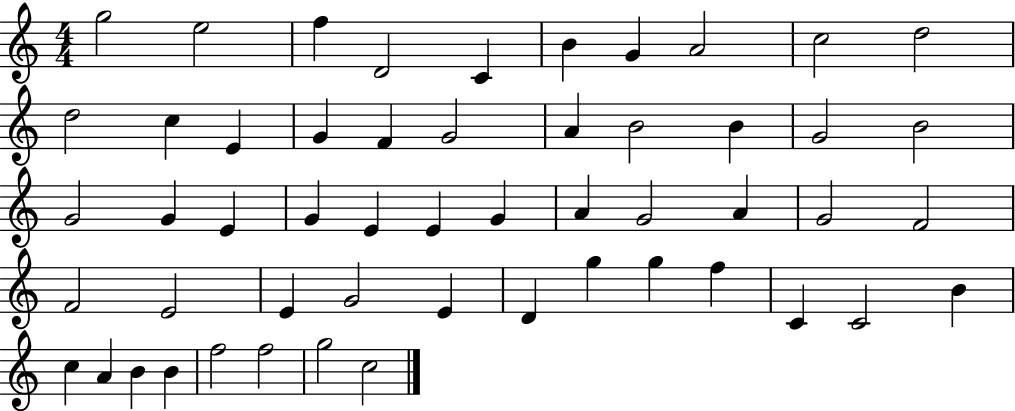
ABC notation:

X:1
T:
M:4/4
L:1/8
K:C
g4 e4 | f2 D4 C2 | B2 G2 A4 | c4 d4 |
d4 c2 E2 | G2 F2 G4 | A2 B4 B2 | G4 B4 |
G4 G2 E2 | G2 E2 E2 G2 | A2 G4 A2 | G4 F4 |
F4 E4 | E2 G4 E2 | D2 g2 g2 f2 | C2 C4 B2 |
c2 A2 B2 B2 | f4 f4 | g4 c4 |]